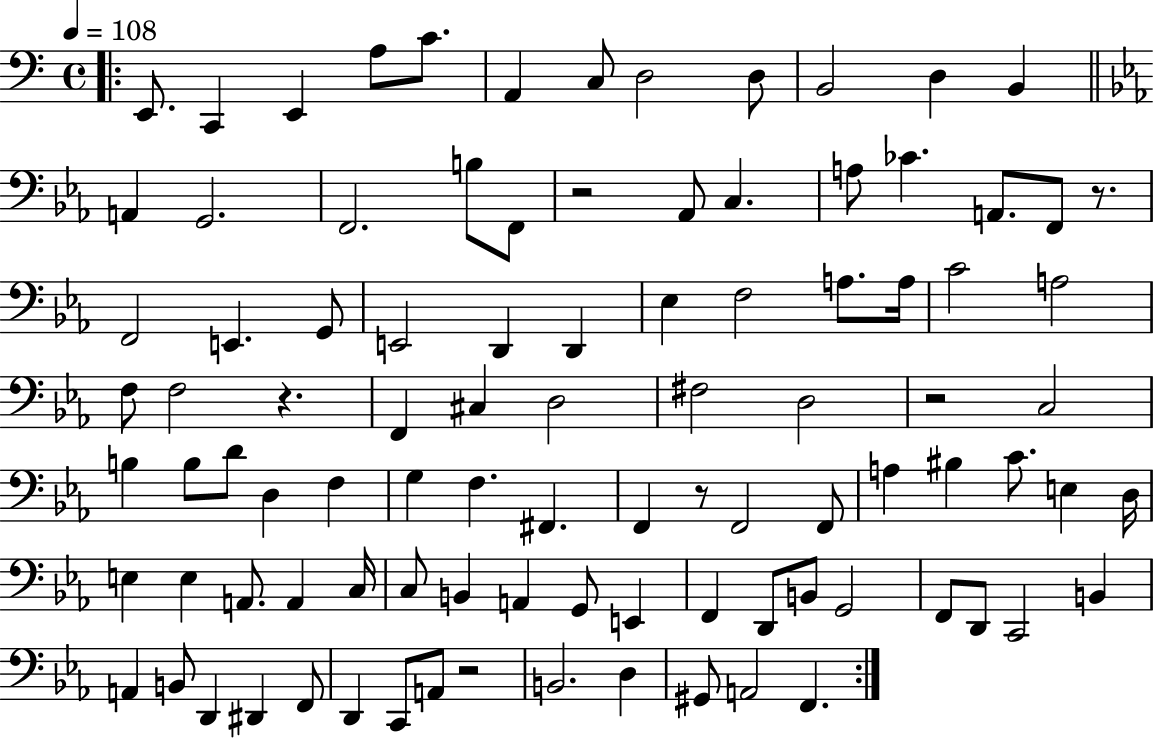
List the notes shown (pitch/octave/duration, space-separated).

E2/e. C2/q E2/q A3/e C4/e. A2/q C3/e D3/h D3/e B2/h D3/q B2/q A2/q G2/h. F2/h. B3/e F2/e R/h Ab2/e C3/q. A3/e Cb4/q. A2/e. F2/e R/e. F2/h E2/q. G2/e E2/h D2/q D2/q Eb3/q F3/h A3/e. A3/s C4/h A3/h F3/e F3/h R/q. F2/q C#3/q D3/h F#3/h D3/h R/h C3/h B3/q B3/e D4/e D3/q F3/q G3/q F3/q. F#2/q. F2/q R/e F2/h F2/e A3/q B#3/q C4/e. E3/q D3/s E3/q E3/q A2/e. A2/q C3/s C3/e B2/q A2/q G2/e E2/q F2/q D2/e B2/e G2/h F2/e D2/e C2/h B2/q A2/q B2/e D2/q D#2/q F2/e D2/q C2/e A2/e R/h B2/h. D3/q G#2/e A2/h F2/q.